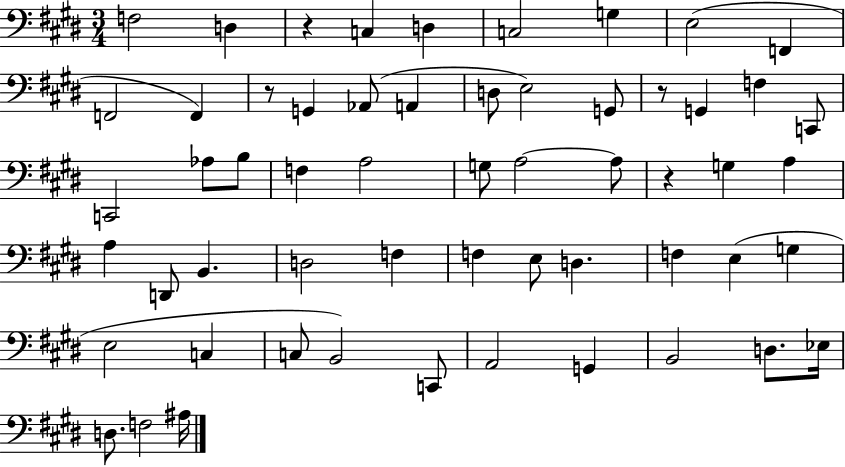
{
  \clef bass
  \numericTimeSignature
  \time 3/4
  \key e \major
  f2 d4 | r4 c4 d4 | c2 g4 | e2( f,4 | \break f,2 f,4) | r8 g,4 aes,8( a,4 | d8 e2) g,8 | r8 g,4 f4 c,8 | \break c,2 aes8 b8 | f4 a2 | g8 a2~ a8 | r4 g4 a4 | \break a4 d,8 b,4. | d2 f4 | f4 e8 d4. | f4 e4( g4 | \break e2 c4 | c8 b,2) c,8 | a,2 g,4 | b,2 d8. ees16 | \break d8. f2 ais16 | \bar "|."
}